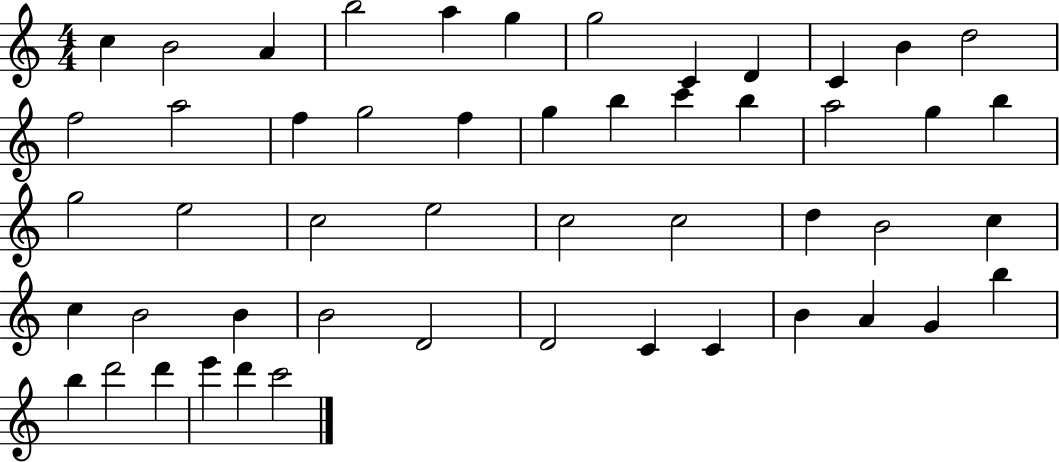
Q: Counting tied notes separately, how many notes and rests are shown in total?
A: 51